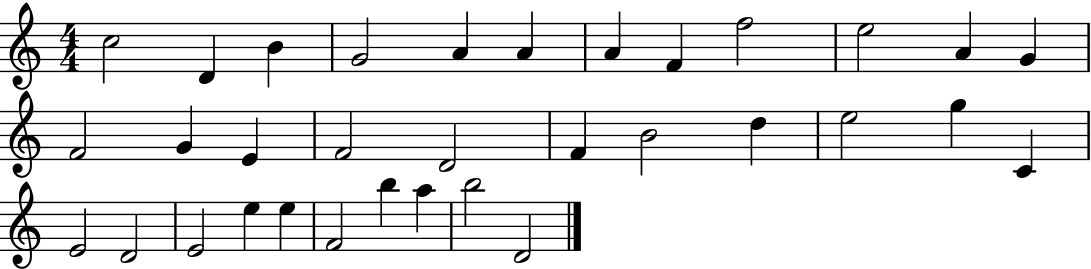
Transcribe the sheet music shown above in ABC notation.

X:1
T:
M:4/4
L:1/8
K:C
c4 D2 B2 | G4 A2 A2 | A2 F2 f4 | e4 A2 G2 |
F4 G2 E2 | F4 D4 | F2 B4 d2 | e4 g2 C2 |
E4 D4 | E4 e2 e2 | F4 b2 a2 | b4 D4 |]